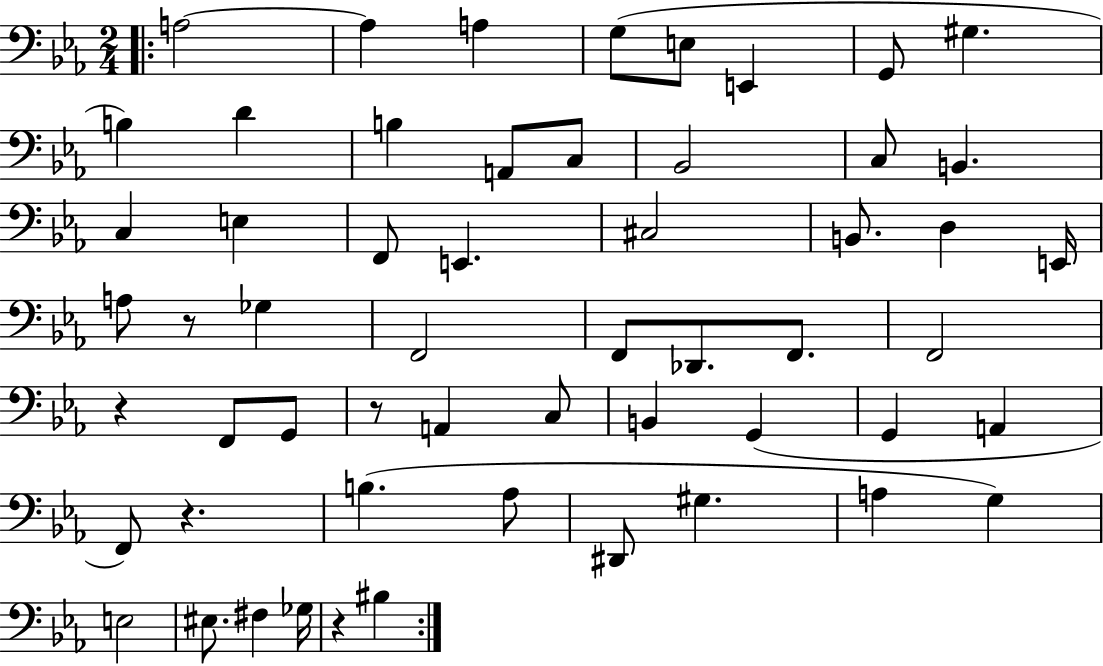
{
  \clef bass
  \numericTimeSignature
  \time 2/4
  \key ees \major
  \repeat volta 2 { \bar ".|:" a2~ | a4 a4 | g8( e8 e,4 | g,8 gis4. | \break b4) d'4 | b4 a,8 c8 | bes,2 | c8 b,4. | \break c4 e4 | f,8 e,4. | cis2 | b,8. d4 e,16 | \break a8 r8 ges4 | f,2 | f,8 des,8. f,8. | f,2 | \break r4 f,8 g,8 | r8 a,4 c8 | b,4 g,4( | g,4 a,4 | \break f,8) r4. | b4.( aes8 | dis,8 gis4. | a4 g4) | \break e2 | eis8. fis4 ges16 | r4 bis4 | }
}